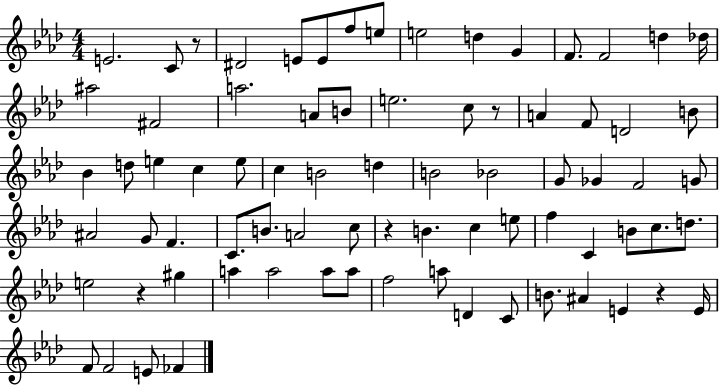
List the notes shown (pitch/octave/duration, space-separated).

E4/h. C4/e R/e D#4/h E4/e E4/e F5/e E5/e E5/h D5/q G4/q F4/e. F4/h D5/q Db5/s A#5/h F#4/h A5/h. A4/e B4/e E5/h. C5/e R/e A4/q F4/e D4/h B4/e Bb4/q D5/e E5/q C5/q E5/e C5/q B4/h D5/q B4/h Bb4/h G4/e Gb4/q F4/h G4/e A#4/h G4/e F4/q. C4/e. B4/e. A4/h C5/e R/q B4/q. C5/q E5/e F5/q C4/q B4/e C5/e. D5/e. E5/h R/q G#5/q A5/q A5/h A5/e A5/e F5/h A5/e D4/q C4/e B4/e. A#4/q E4/q R/q E4/s F4/e F4/h E4/e Fb4/q